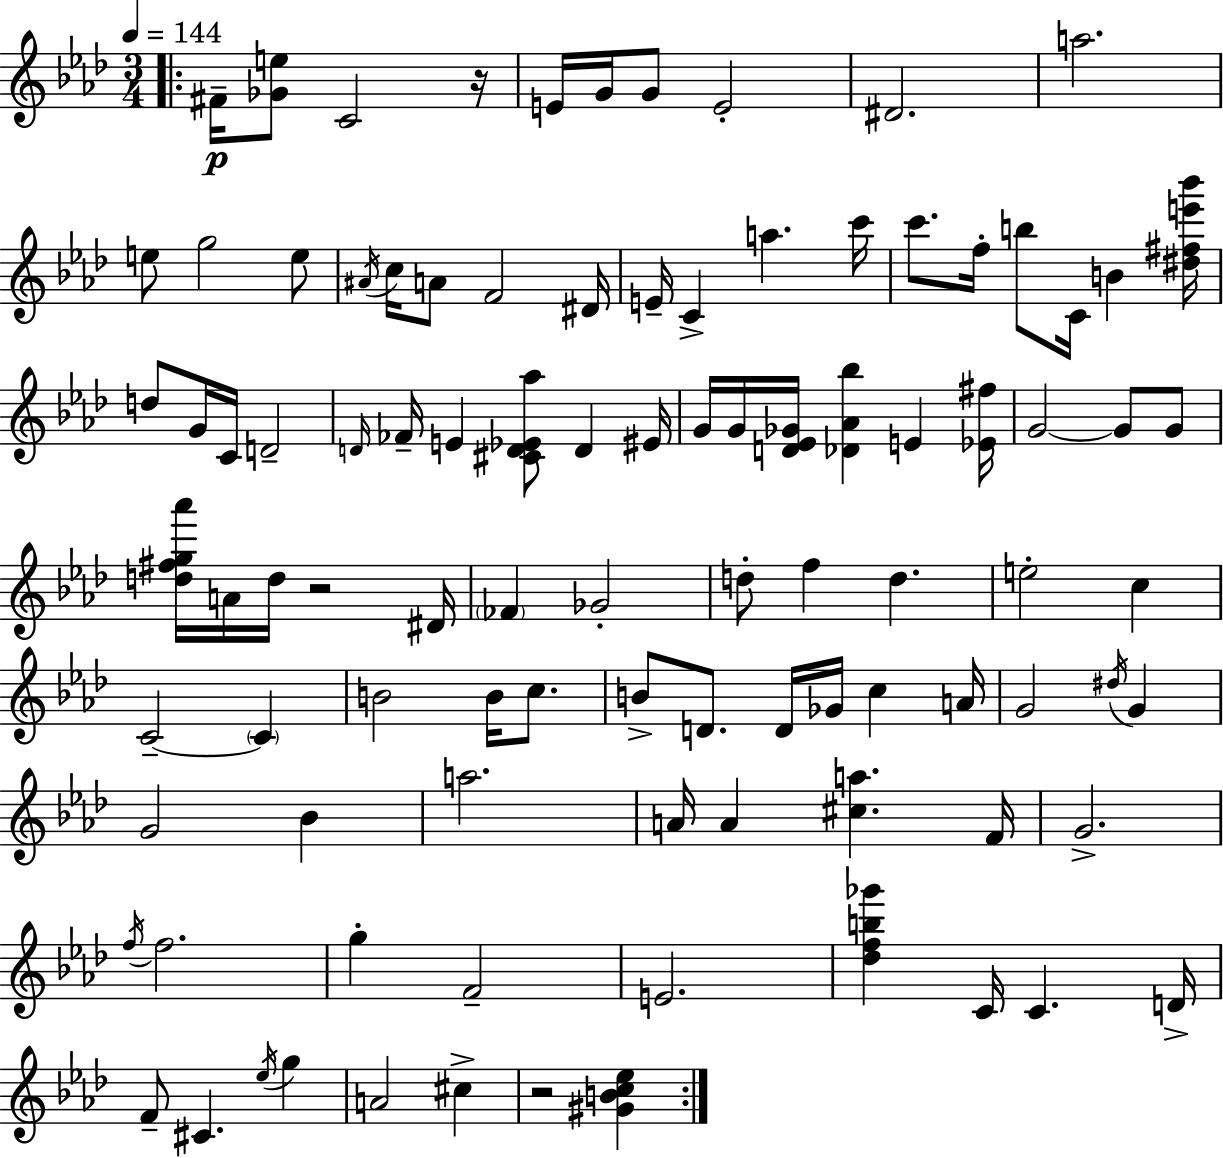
{
  \clef treble
  \numericTimeSignature
  \time 3/4
  \key f \minor
  \tempo 4 = 144
  \repeat volta 2 { \bar ".|:" fis'16--\p <ges' e''>8 c'2 r16 | e'16 g'16 g'8 e'2-. | dis'2. | a''2. | \break e''8 g''2 e''8 | \acciaccatura { ais'16 } c''16 a'8 f'2 dis'16 | e'16-- c'4-> a''4. c'''16 | c'''8. f''16-. b''8 c'16 b'4 <dis'' fis'' e''' bes'''>16 | \break d''8 g'16 c'16 d'2-- | \grace { d'16 } fes'16-- e'4 <cis' d' ees' aes''>8 d'4 eis'16 | g'16 g'16 <d' ees' ges'>16 <des' aes' bes''>4 e'4 <ees' fis''>16 | g'2~ g'8 g'8 | \break <d'' fis'' g'' aes'''>16 a'16 d''16 r2 dis'16 | \parenthesize fes'4 ges'2-. | d''8-. f''4 d''4. | e''2-. c''4 | \break c'2--~ \parenthesize c'4 | b'2 b'16 c''8. | b'8-> d'8. d'16 ges'16 c''4 a'16 | g'2 \acciaccatura { dis''16 } g'4 | \break g'2 bes'4 | a''2. | a'16 a'4 <cis'' a''>4. f'16 | g'2.-> | \break \acciaccatura { f''16 } f''2. | g''4-. f'2-- | e'2. | <des'' f'' b'' ges'''>4 c'16 c'4. d'16-> | \break f'8-- cis'4. \acciaccatura { ees''16 } g''4 | a'2 cis''4-> | r2 <gis' b' c'' ees''>4 | }
}